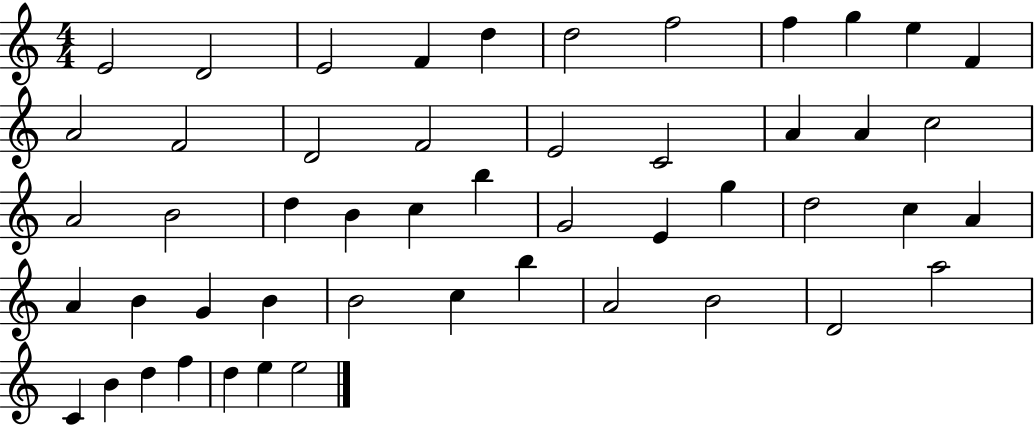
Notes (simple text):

E4/h D4/h E4/h F4/q D5/q D5/h F5/h F5/q G5/q E5/q F4/q A4/h F4/h D4/h F4/h E4/h C4/h A4/q A4/q C5/h A4/h B4/h D5/q B4/q C5/q B5/q G4/h E4/q G5/q D5/h C5/q A4/q A4/q B4/q G4/q B4/q B4/h C5/q B5/q A4/h B4/h D4/h A5/h C4/q B4/q D5/q F5/q D5/q E5/q E5/h